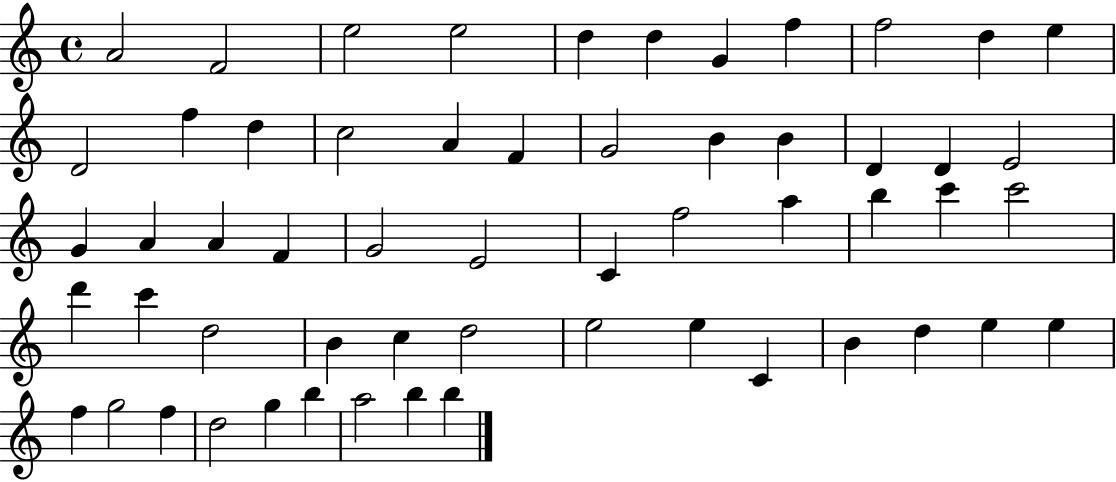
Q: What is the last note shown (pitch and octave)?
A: B5